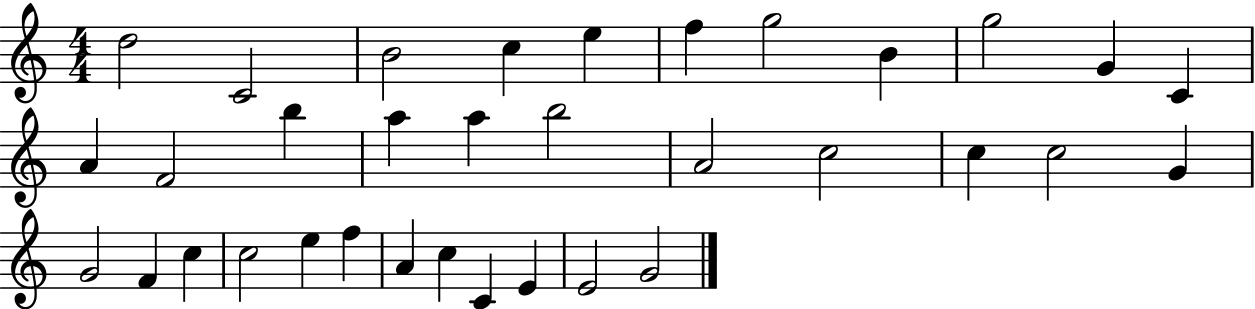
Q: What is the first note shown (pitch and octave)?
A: D5